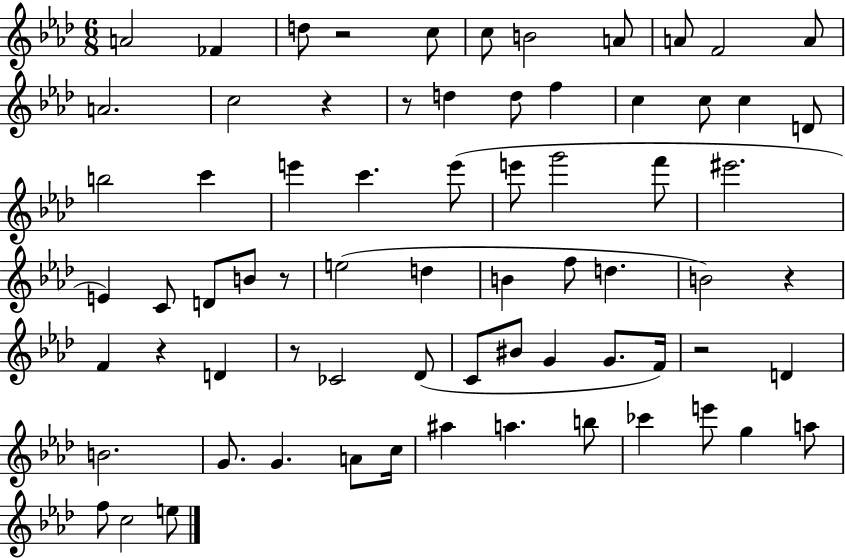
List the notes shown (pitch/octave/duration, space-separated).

A4/h Fb4/q D5/e R/h C5/e C5/e B4/h A4/e A4/e F4/h A4/e A4/h. C5/h R/q R/e D5/q D5/e F5/q C5/q C5/e C5/q D4/e B5/h C6/q E6/q C6/q. E6/e E6/e G6/h F6/e E#6/h. E4/q C4/e D4/e B4/e R/e E5/h D5/q B4/q F5/e D5/q. B4/h R/q F4/q R/q D4/q R/e Cb4/h Db4/e C4/e B#4/e G4/q G4/e. F4/s R/h D4/q B4/h. G4/e. G4/q. A4/e C5/s A#5/q A5/q. B5/e Cb6/q E6/e G5/q A5/e F5/e C5/h E5/e